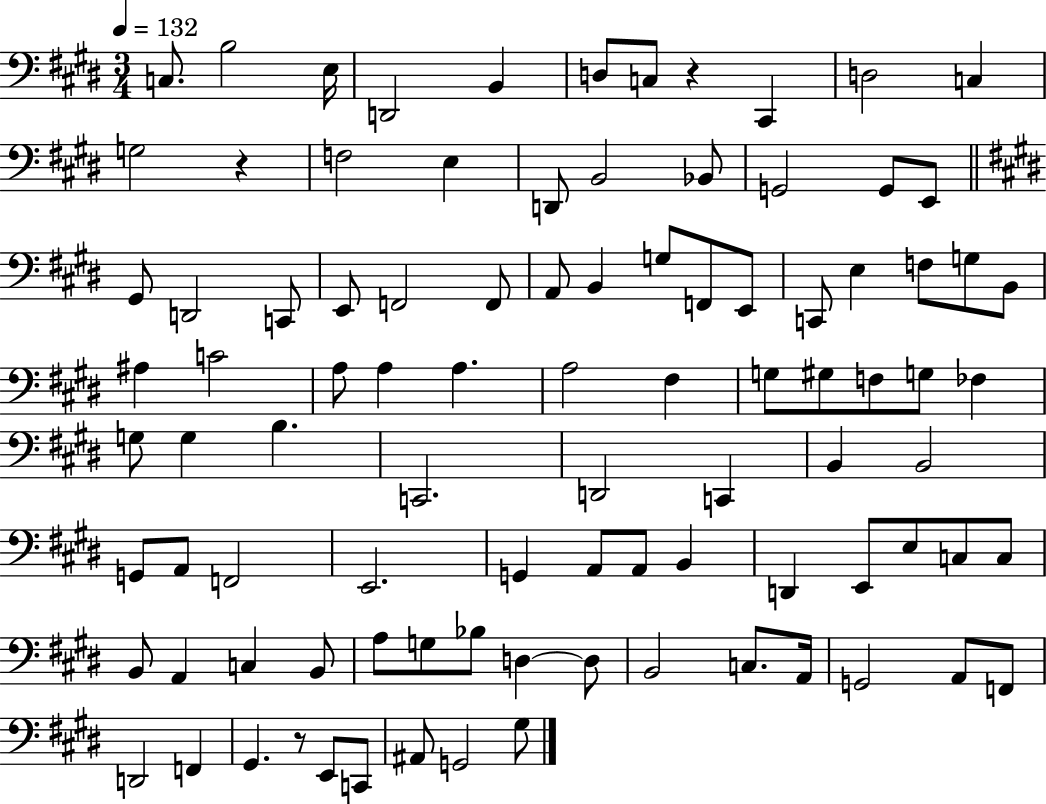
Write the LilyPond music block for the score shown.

{
  \clef bass
  \numericTimeSignature
  \time 3/4
  \key e \major
  \tempo 4 = 132
  c8. b2 e16 | d,2 b,4 | d8 c8 r4 cis,4 | d2 c4 | \break g2 r4 | f2 e4 | d,8 b,2 bes,8 | g,2 g,8 e,8 | \break \bar "||" \break \key e \major gis,8 d,2 c,8 | e,8 f,2 f,8 | a,8 b,4 g8 f,8 e,8 | c,8 e4 f8 g8 b,8 | \break ais4 c'2 | a8 a4 a4. | a2 fis4 | g8 gis8 f8 g8 fes4 | \break g8 g4 b4. | c,2. | d,2 c,4 | b,4 b,2 | \break g,8 a,8 f,2 | e,2. | g,4 a,8 a,8 b,4 | d,4 e,8 e8 c8 c8 | \break b,8 a,4 c4 b,8 | a8 g8 bes8 d4~ d8 | b,2 c8. a,16 | g,2 a,8 f,8 | \break d,2 f,4 | gis,4. r8 e,8 c,8 | ais,8 g,2 gis8 | \bar "|."
}